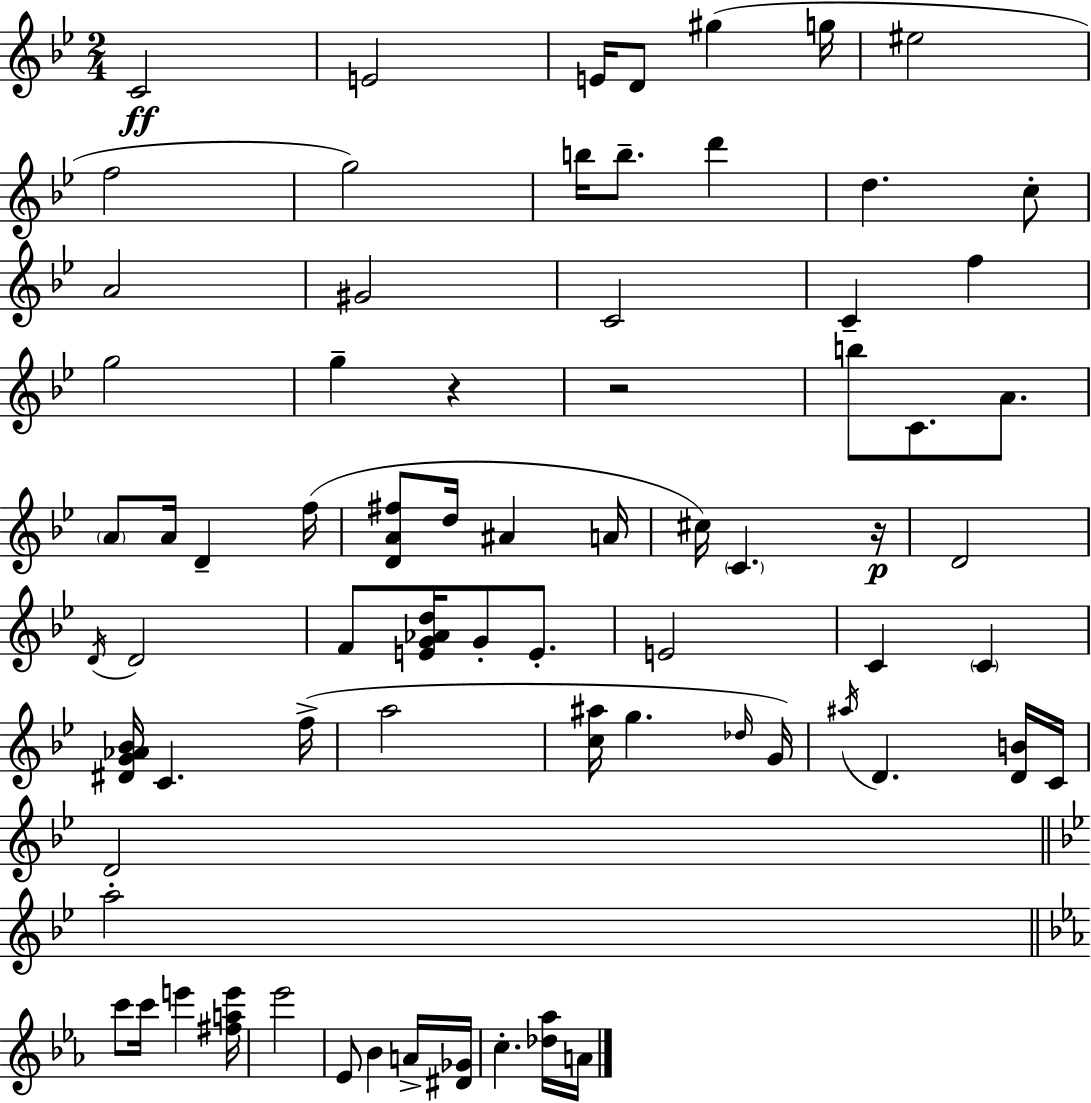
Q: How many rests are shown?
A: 3